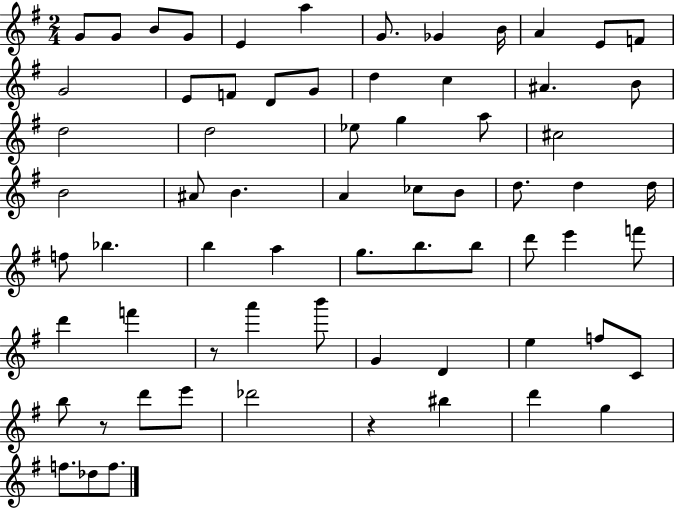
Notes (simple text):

G4/e G4/e B4/e G4/e E4/q A5/q G4/e. Gb4/q B4/s A4/q E4/e F4/e G4/h E4/e F4/e D4/e G4/e D5/q C5/q A#4/q. B4/e D5/h D5/h Eb5/e G5/q A5/e C#5/h B4/h A#4/e B4/q. A4/q Cb5/e B4/e D5/e. D5/q D5/s F5/e Bb5/q. B5/q A5/q G5/e. B5/e. B5/e D6/e E6/q F6/e D6/q F6/q R/e A6/q B6/e G4/q D4/q E5/q F5/e C4/e B5/e R/e D6/e E6/e Db6/h R/q B#5/q D6/q G5/q F5/e. Db5/e F5/e.